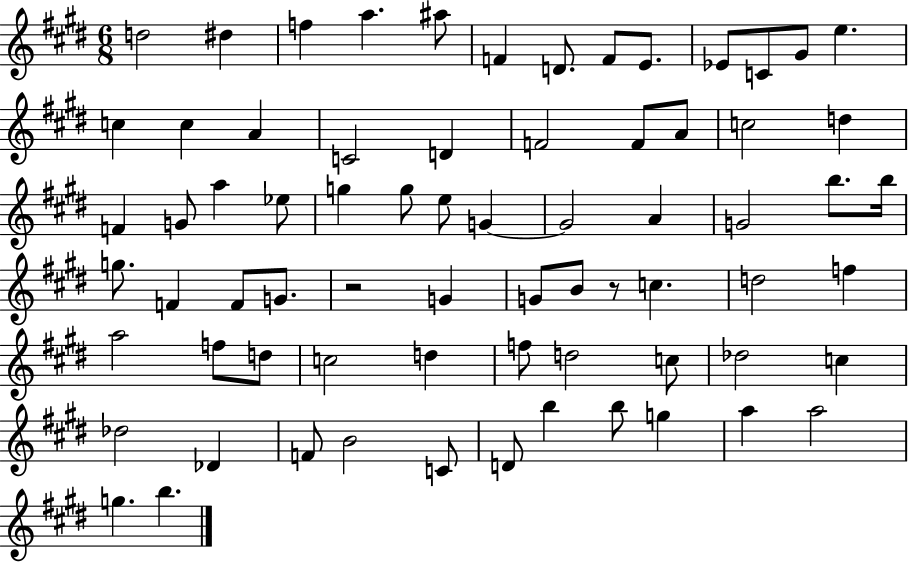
D5/h D#5/q F5/q A5/q. A#5/e F4/q D4/e. F4/e E4/e. Eb4/e C4/e G#4/e E5/q. C5/q C5/q A4/q C4/h D4/q F4/h F4/e A4/e C5/h D5/q F4/q G4/e A5/q Eb5/e G5/q G5/e E5/e G4/q G4/h A4/q G4/h B5/e. B5/s G5/e. F4/q F4/e G4/e. R/h G4/q G4/e B4/e R/e C5/q. D5/h F5/q A5/h F5/e D5/e C5/h D5/q F5/e D5/h C5/e Db5/h C5/q Db5/h Db4/q F4/e B4/h C4/e D4/e B5/q B5/e G5/q A5/q A5/h G5/q. B5/q.